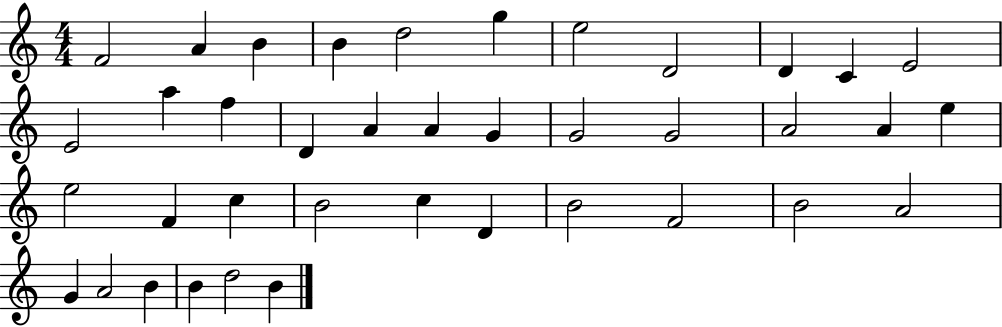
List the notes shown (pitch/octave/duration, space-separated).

F4/h A4/q B4/q B4/q D5/h G5/q E5/h D4/h D4/q C4/q E4/h E4/h A5/q F5/q D4/q A4/q A4/q G4/q G4/h G4/h A4/h A4/q E5/q E5/h F4/q C5/q B4/h C5/q D4/q B4/h F4/h B4/h A4/h G4/q A4/h B4/q B4/q D5/h B4/q